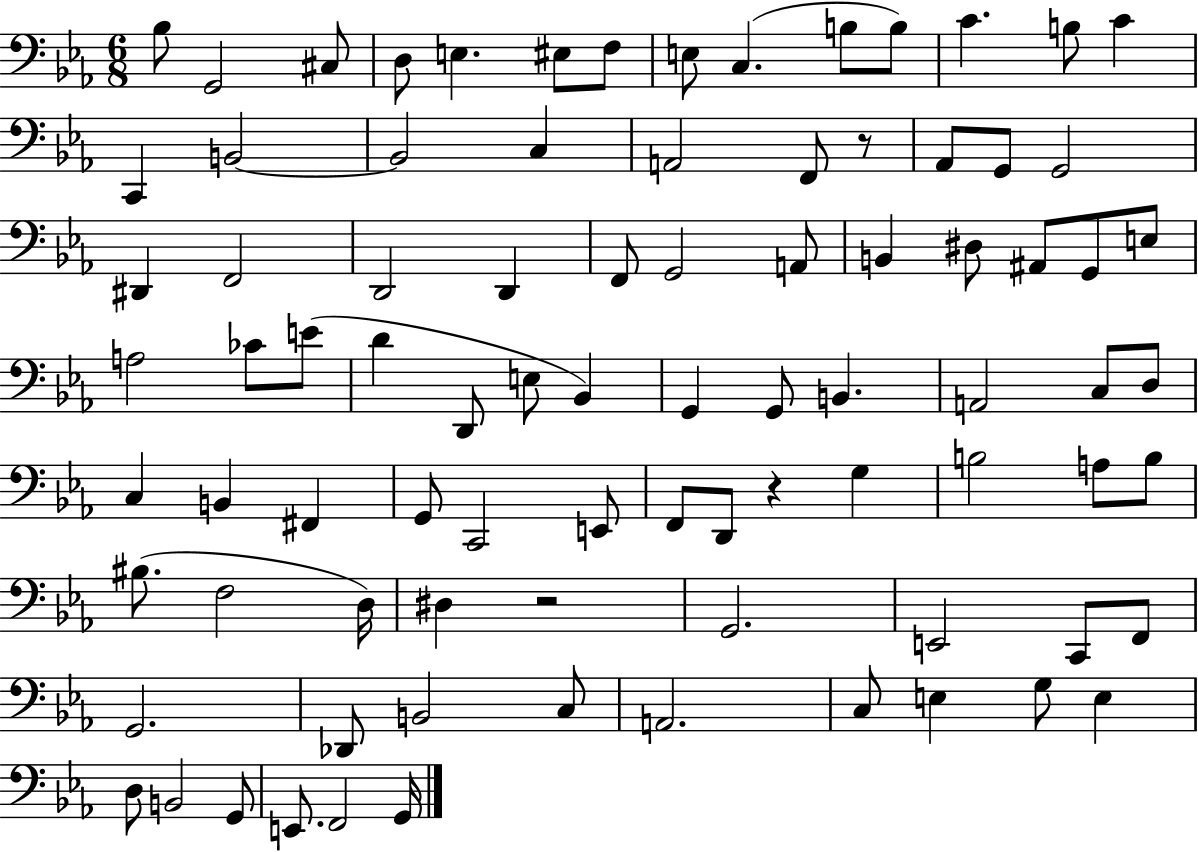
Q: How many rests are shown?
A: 3